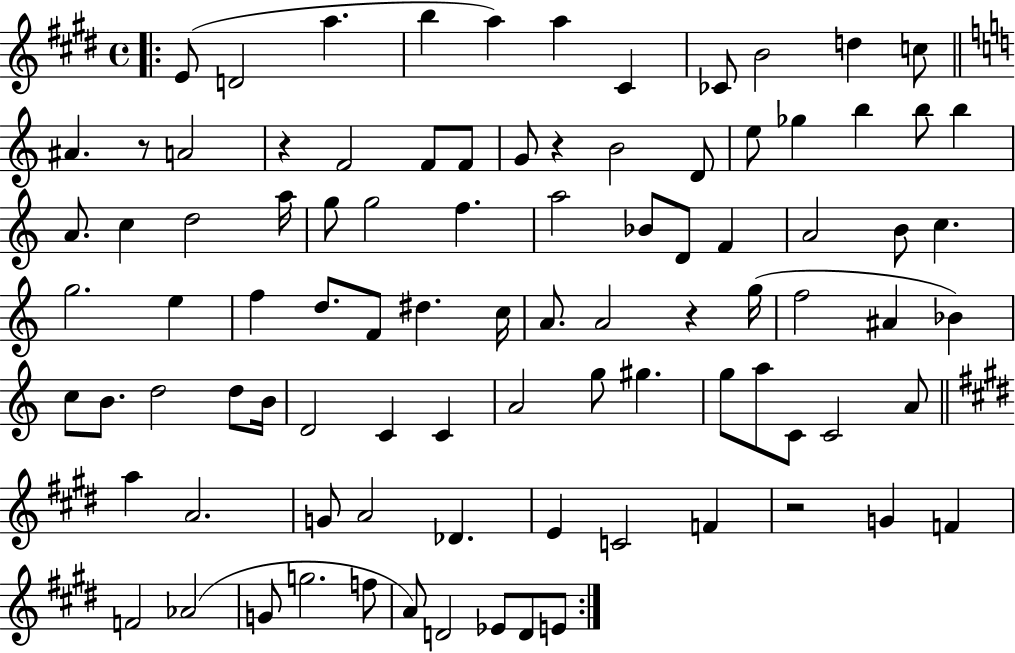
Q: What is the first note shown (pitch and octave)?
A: E4